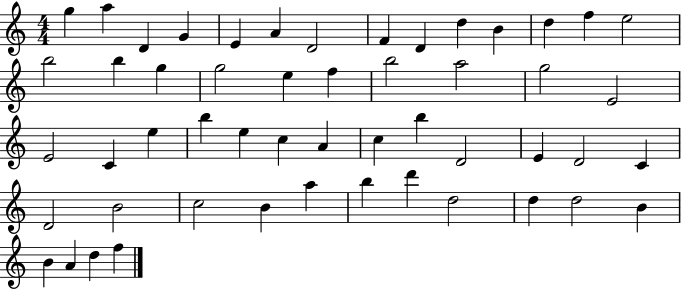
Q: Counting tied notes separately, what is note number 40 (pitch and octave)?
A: C5